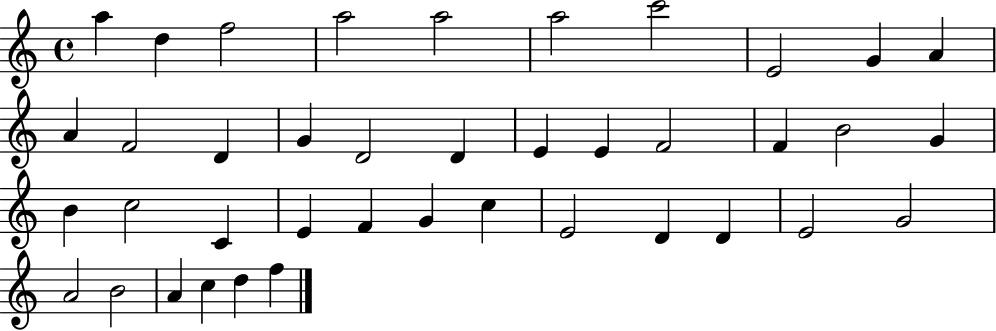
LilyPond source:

{
  \clef treble
  \time 4/4
  \defaultTimeSignature
  \key c \major
  a''4 d''4 f''2 | a''2 a''2 | a''2 c'''2 | e'2 g'4 a'4 | \break a'4 f'2 d'4 | g'4 d'2 d'4 | e'4 e'4 f'2 | f'4 b'2 g'4 | \break b'4 c''2 c'4 | e'4 f'4 g'4 c''4 | e'2 d'4 d'4 | e'2 g'2 | \break a'2 b'2 | a'4 c''4 d''4 f''4 | \bar "|."
}